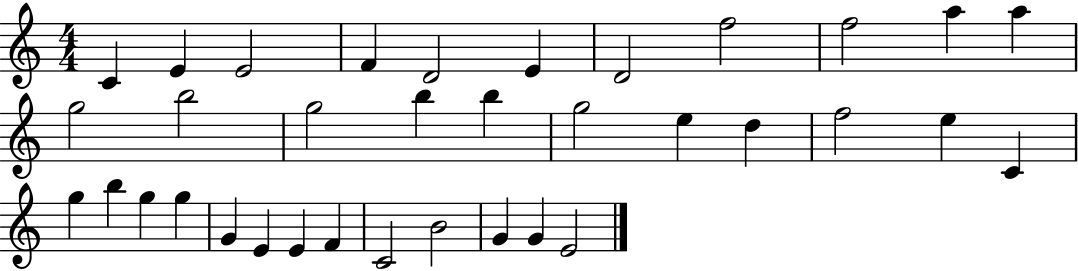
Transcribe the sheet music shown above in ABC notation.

X:1
T:
M:4/4
L:1/8
K:C
C2 E2 E4 | F2 D4 E2 | D4 f4 | f4 a2 a2 |
g4 b4 | g4 b2 b2 | g4 e2 d2 | f4 e2 C2 |
g2 b2 g2 g2 | G2 E2 E2 F2 | C4 B4 | G2 G2 E4 |]